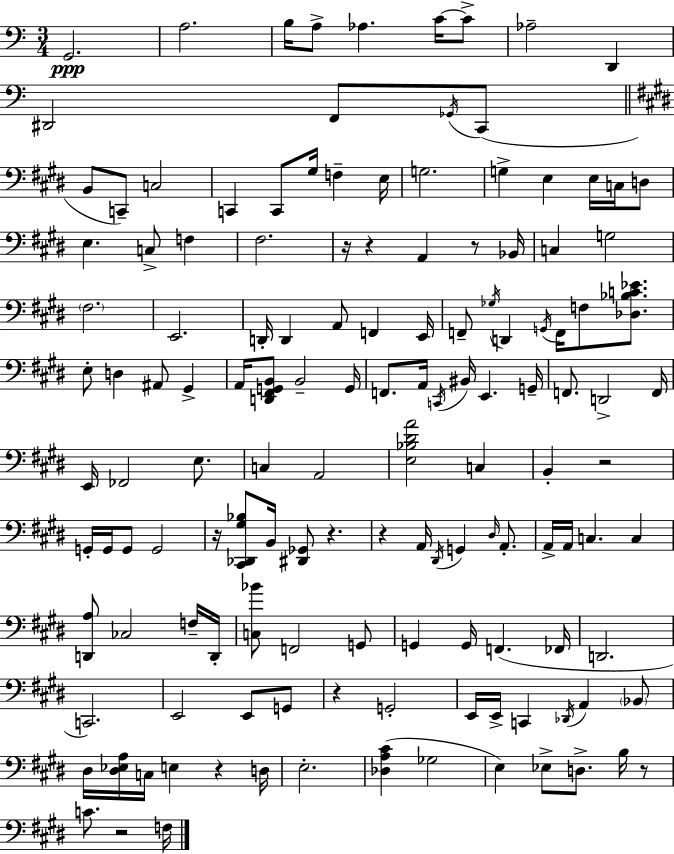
{
  \clef bass
  \numericTimeSignature
  \time 3/4
  \key a \minor
  g,2.\ppp | a2. | b16 a8-> aes4. c'16~ c'8-> | aes2-- d,4 | \break dis,2 f,8 \acciaccatura { ges,16 } c,8( | \bar "||" \break \key e \major b,8 c,8--) c2 | c,4 c,8 gis16 f4-- e16 | g2. | g4-> e4 e16 c16 d8 | \break e4. c8-> f4 | fis2. | r16 r4 a,4 r8 bes,16 | c4 g2 | \break \parenthesize fis2. | e,2. | d,16-. d,4 a,8 f,4 e,16 | f,8-- \acciaccatura { ges16 } d,4 \acciaccatura { g,16 } f,16 f8 <des bes c' ees'>8. | \break e8-. d4 ais,8 gis,4-> | a,16 <d, fis, g, b,>8 b,2-- g,16 | f,8. a,16 \acciaccatura { c,16 } bis,16 e,4. g,16-- | f,8. d,2-> f,16 | \break e,16 fes,2 e8. | c4 a,2 | <e bes dis' a'>2 c4 | b,4-. r2 | \break g,16-. g,16 g,8 g,2 | r16 <cis, des, gis bes>8 b,16 <dis, ges,>8 r4. | r4 a,16 \acciaccatura { dis,16 } g,4 \grace { dis16 } a,8.-. | a,16-> a,16 c4. c4 | \break <d, a>8 ces2 f16-- d,16-. | <c bes'>8 f,2 g,8 | g,4 g,16 f,4.( fes,16 | d,2. | \break c,2.) | e,2 e,8 g,8 | r4 g,2-. | e,16 e,16-> c,4 \acciaccatura { des,16 } a,4 \parenthesize bes,8 | \break dis16 <dis ees a>16 c16 e4 r4 d16 | e2.-. | <des a cis'>4( ges2 | e4) ees8-> d8.-> b16 r8 | \break c'8. r2 f16 | \bar "|."
}